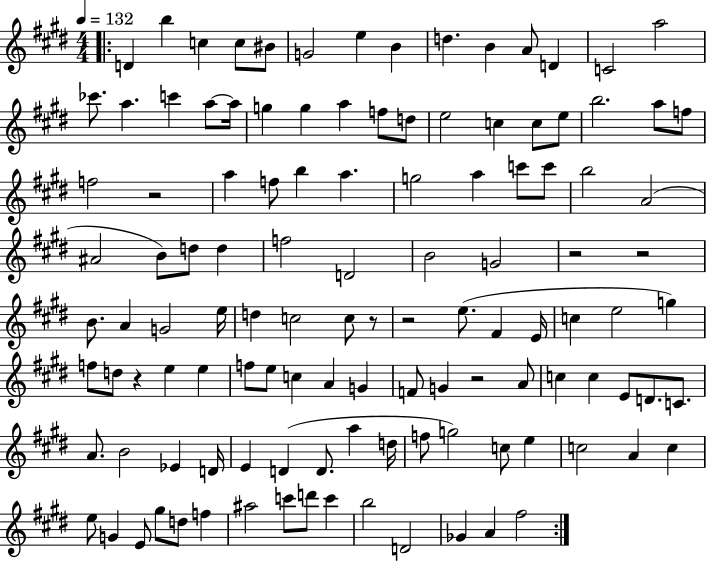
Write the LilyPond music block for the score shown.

{
  \clef treble
  \numericTimeSignature
  \time 4/4
  \key e \major
  \tempo 4 = 132
  \repeat volta 2 { \bar ".|:" d'4 b''4 c''4 c''8 bis'8 | g'2 e''4 b'4 | d''4. b'4 a'8 d'4 | c'2 a''2 | \break ces'''8. a''4. c'''4 a''8~ a''16 | g''4 g''4 a''4 f''8 d''8 | e''2 c''4 c''8 e''8 | b''2. a''8 f''8 | \break f''2 r2 | a''4 f''8 b''4 a''4. | g''2 a''4 c'''8 c'''8 | b''2 a'2( | \break ais'2 b'8) d''8 d''4 | f''2 d'2 | b'2 g'2 | r2 r2 | \break b'8. a'4 g'2 e''16 | d''4 c''2 c''8 r8 | r2 e''8.( fis'4 e'16 | c''4 e''2 g''4) | \break f''8 d''8 r4 e''4 e''4 | f''8 e''8 c''4 a'4 g'4 | f'8 g'4 r2 a'8 | c''4 c''4 e'8 d'8. c'8. | \break a'8. b'2 ees'4 d'16 | e'4 d'4( d'8. a''4 d''16 | f''8 g''2) c''8 e''4 | c''2 a'4 c''4 | \break e''8 g'4 e'8 gis''8 d''8 f''4 | ais''2 c'''8 d'''8 c'''4 | b''2 d'2 | ges'4 a'4 fis''2 | \break }
}